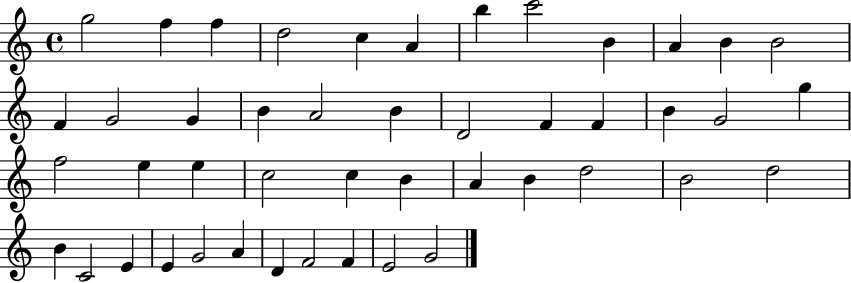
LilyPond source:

{
  \clef treble
  \time 4/4
  \defaultTimeSignature
  \key c \major
  g''2 f''4 f''4 | d''2 c''4 a'4 | b''4 c'''2 b'4 | a'4 b'4 b'2 | \break f'4 g'2 g'4 | b'4 a'2 b'4 | d'2 f'4 f'4 | b'4 g'2 g''4 | \break f''2 e''4 e''4 | c''2 c''4 b'4 | a'4 b'4 d''2 | b'2 d''2 | \break b'4 c'2 e'4 | e'4 g'2 a'4 | d'4 f'2 f'4 | e'2 g'2 | \break \bar "|."
}